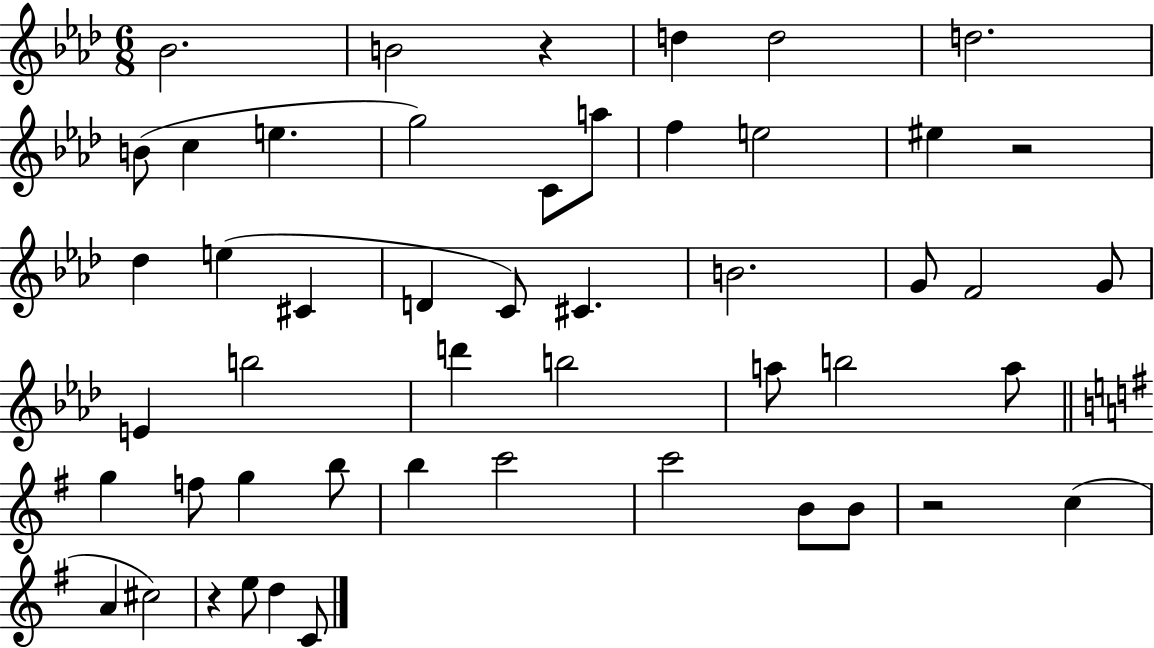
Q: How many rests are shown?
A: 4